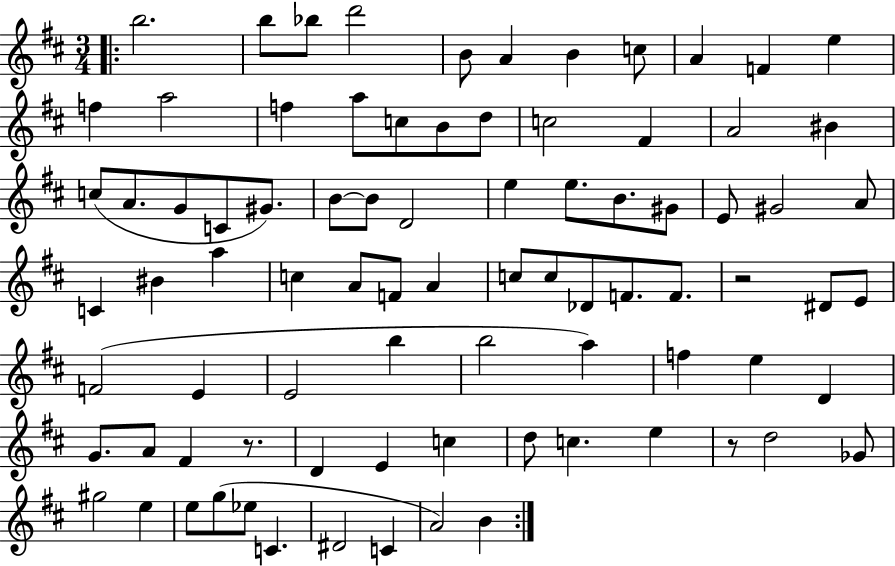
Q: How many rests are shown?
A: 3